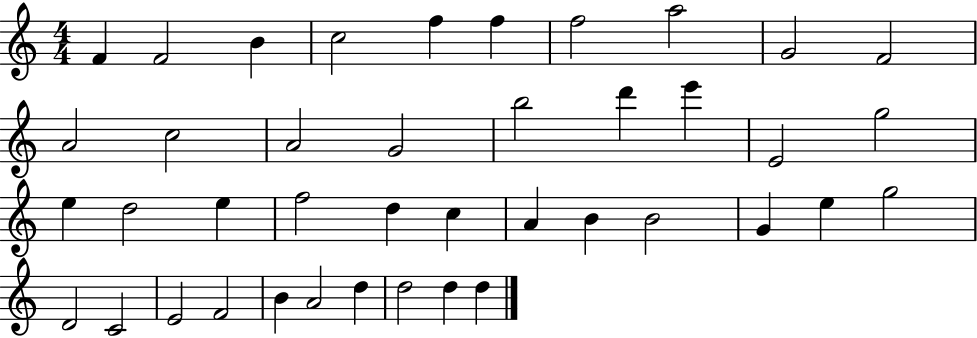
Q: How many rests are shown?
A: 0